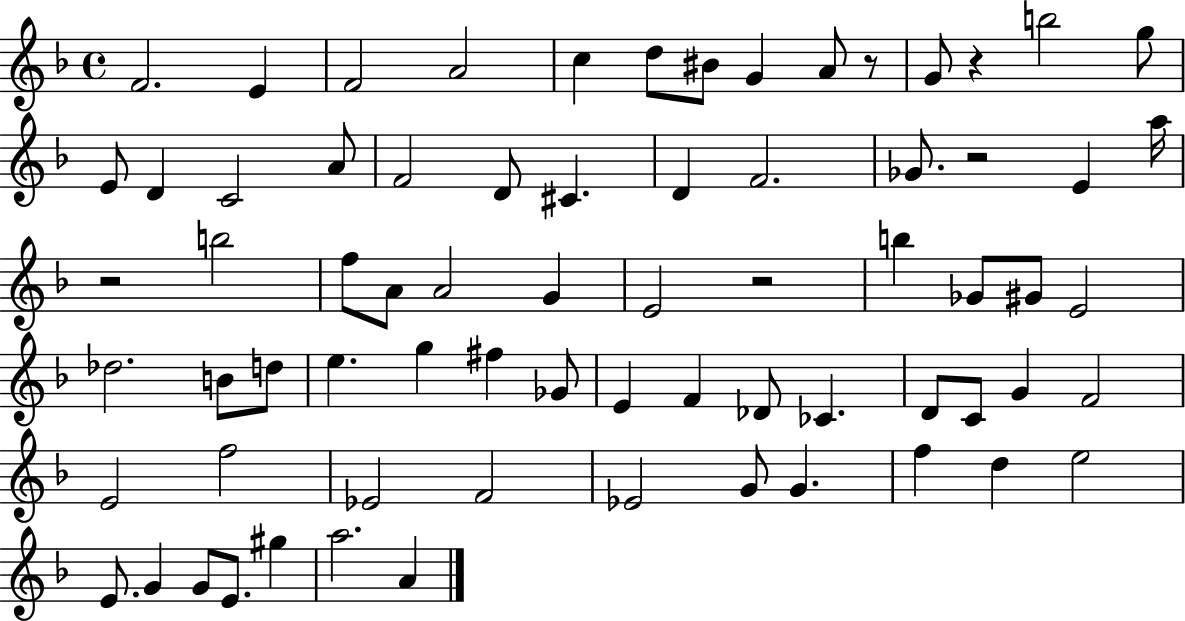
F4/h. E4/q F4/h A4/h C5/q D5/e B#4/e G4/q A4/e R/e G4/e R/q B5/h G5/e E4/e D4/q C4/h A4/e F4/h D4/e C#4/q. D4/q F4/h. Gb4/e. R/h E4/q A5/s R/h B5/h F5/e A4/e A4/h G4/q E4/h R/h B5/q Gb4/e G#4/e E4/h Db5/h. B4/e D5/e E5/q. G5/q F#5/q Gb4/e E4/q F4/q Db4/e Cb4/q. D4/e C4/e G4/q F4/h E4/h F5/h Eb4/h F4/h Eb4/h G4/e G4/q. F5/q D5/q E5/h E4/e. G4/q G4/e E4/e. G#5/q A5/h. A4/q